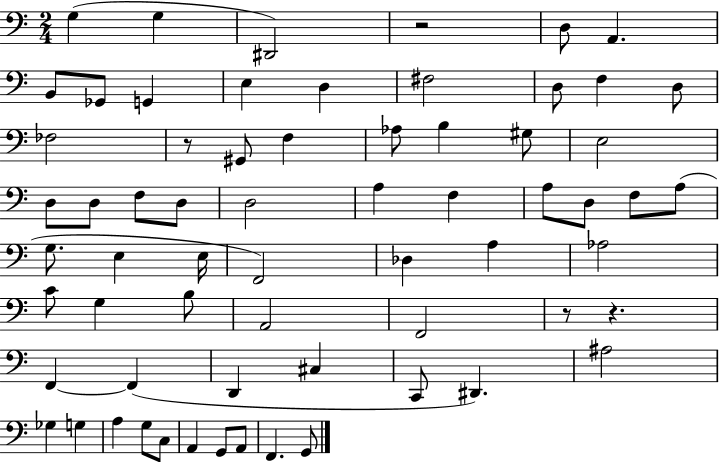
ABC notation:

X:1
T:
M:2/4
L:1/8
K:C clef=bass
(G,2 G,2 | ^D,,4) | z4 | D, A,,3 |
B,, _G,, =G,,2 | E,2 D,2 | ^F,4 | D, F,2 D, |
_F,4 | z ^G,, F,2 | _A, B,2 ^G, | E,4 |
D, D, F, D, | D,4 | A,2 F,2 | A, D, F, (A, |
G,3/2 E,2 E,/2 | F,,4) | _D,2 A,2 | _A,4 |
C G,2 B, | A,,4 | F,,4 | z z3 |
F,,2- (F,,2 | D,,2 ^C,2 | C,, ^D,,3) | ^A,4 |
_G,2 =G,2 | A,2 G, C, | A,,2 G,, A,, | F,,3 G,, |]